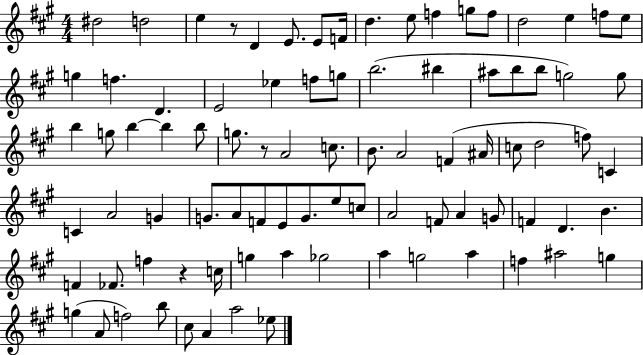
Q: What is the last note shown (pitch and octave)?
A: Eb5